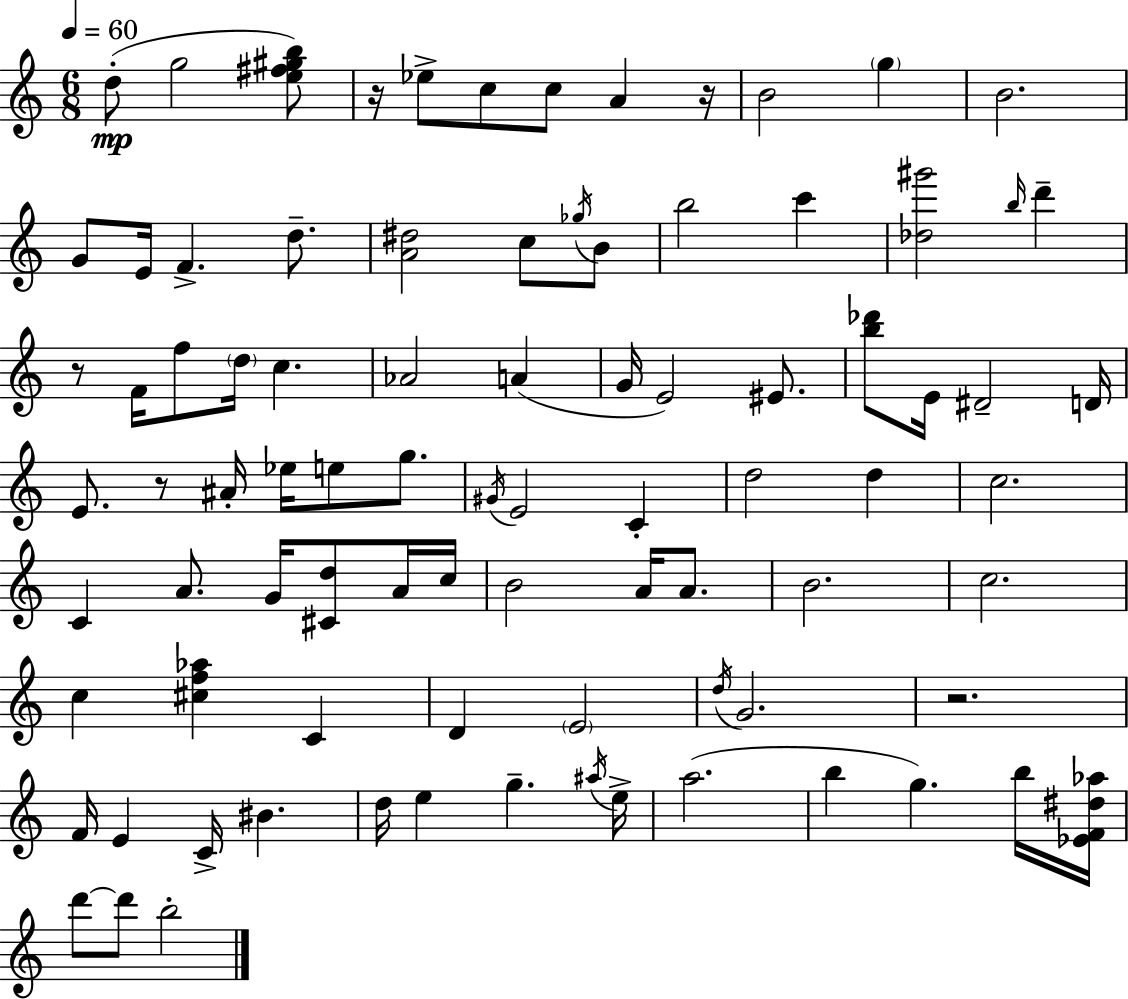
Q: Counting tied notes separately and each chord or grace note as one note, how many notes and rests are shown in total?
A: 87